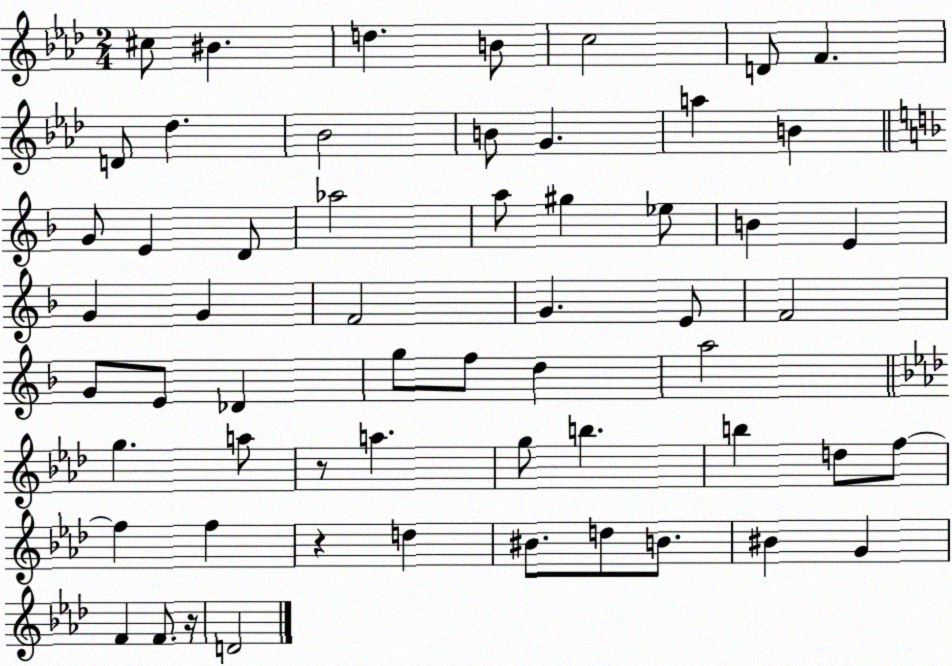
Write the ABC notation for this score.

X:1
T:
M:2/4
L:1/8
K:Ab
^c ^B3 | =d3 =B | c4 | =D F3 |
=D _d3 | B4 | =B G3 | =a2 =B2 ||
K:F
G E2 D | _a4 | a ^g2 _e | =B2 E2 |
G2 G2 | F4 | G3 E | F4 |
G E _D2 | g f d2 | a4 ||
K:Fm
g3 =a | z =a3 | g =b3 | =b2 =d f- |
f2 f2 | z2 =d2 | ^B3/2 =d =B3/2 | ^B2 G2 |
F2 F3/2 z/2 | =D4 |]